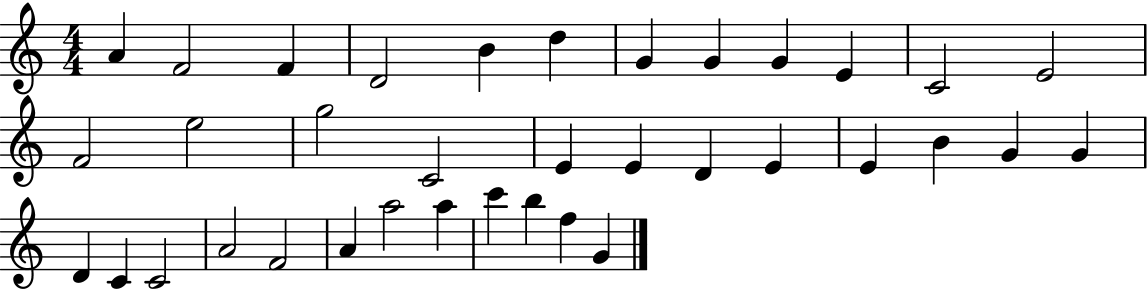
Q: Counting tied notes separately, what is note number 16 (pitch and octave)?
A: C4